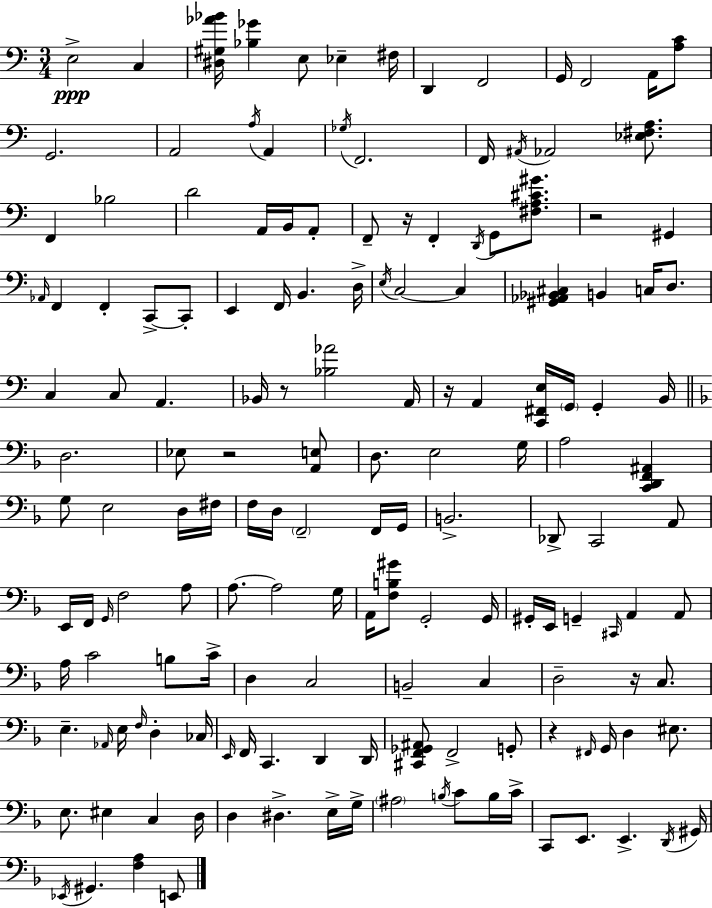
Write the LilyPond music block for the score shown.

{
  \clef bass
  \numericTimeSignature
  \time 3/4
  \key a \minor
  e2->\ppp c4 | <dis gis aes' bes'>16 <bes ges'>4 e8 ees4-- fis16 | d,4 f,2 | g,16 f,2 a,16 <a c'>8 | \break g,2. | a,2 \acciaccatura { a16 } a,4 | \acciaccatura { ges16 } f,2. | f,16 \acciaccatura { ais,16 } aes,2 <ees fis a>8. | \break f,4 bes2 | d'2 a,16 b,16 a,8-. | f,8-- r16 f,4-. \acciaccatura { d,16 } g,8 <fis a cis' gis'>8. | r2 gis,4 | \break \grace { aes,16 } f,4 f,4-. c,8->~ c,8-. | e,4 f,16 b,4. d16-> | \acciaccatura { e16 } c2~ c4 | <gis, aes, bes, cis>4 b,4 c16 d8. | \break c4 c8 a,4. | bes,16 r8 <bes aes'>2 a,16 | r16 a,4 <c, fis, e>16 \parenthesize g,16 g,4-. b,16 | \bar "||" \break \key f \major d2. | ees8 r2 <a, e>8 | d8. e2 g16 | a2 <c, d, f, ais,>4 | \break g8 e2 d16 fis16 | f16 d16 \parenthesize f,2-- f,16 g,16 | b,2.-> | des,8-> c,2 a,8 | \break e,16 f,16 \grace { g,16 } f2 a8 | a8.~ a2 g16 | a,16 <f b gis'>8 g,2-. g,16 | gis,16-. e,16 g,4-- \grace { cis,16 } a,4 a,8 | \break a16 c'2 b8 c'16-> | d4 c2 | b,2-- c4 | d2-- r16 c8. | \break e4.-- \grace { aes,16 } e16 \grace { f16 } d4-. ces16 | \grace { e,16 } f,16 c,4. d,4 d,16 | <cis, f, ges, ais,>8 f,2-> g,8-. | r4 \grace { fis,16 } g,16 d4 eis8. | \break e8. eis4 c4 d16 | d4 dis4.-> e16-> g16-> | \parenthesize ais2 \acciaccatura { b16 } c'8 b16 c'16-> | c,8 e,8. e,4.-> \acciaccatura { d,16 } gis,16 | \break \acciaccatura { ees,16 } gis,4. <f a>4 e,8 | \bar "|."
}